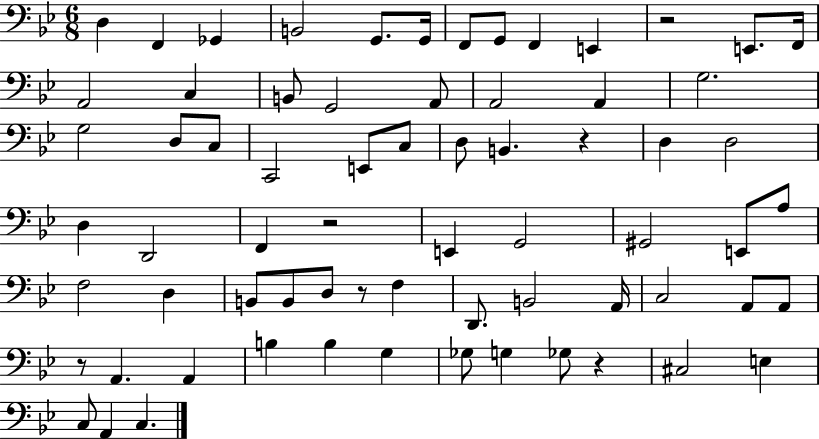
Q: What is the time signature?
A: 6/8